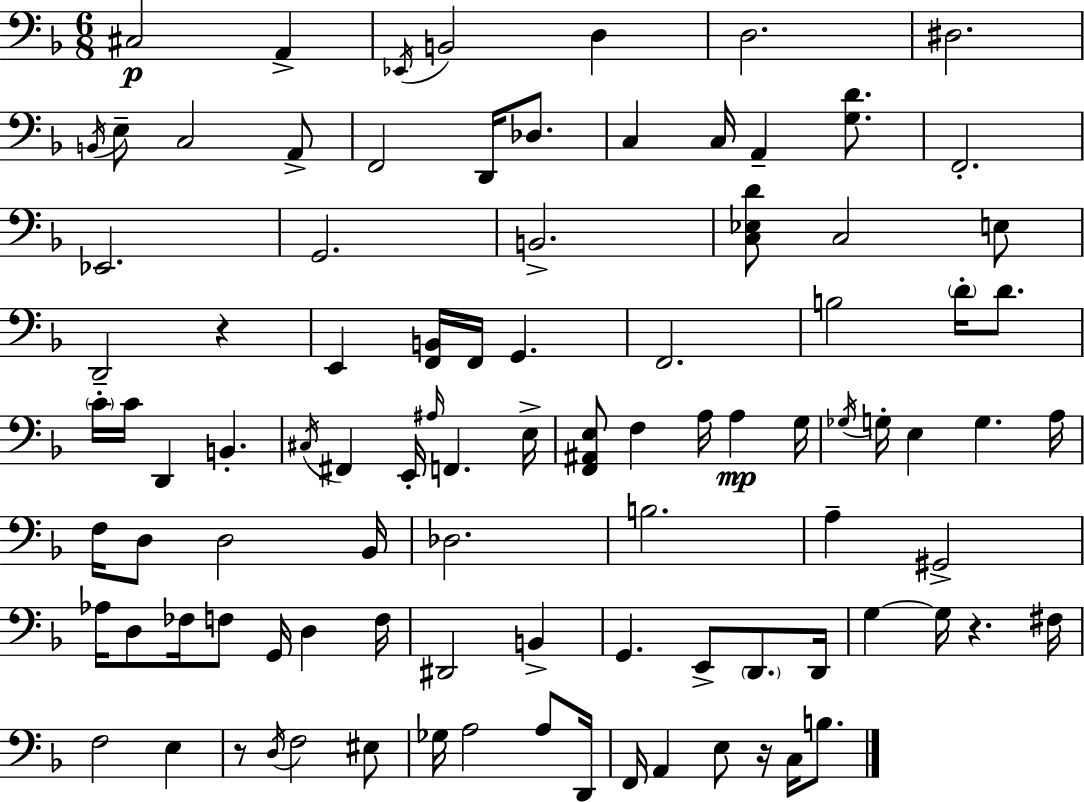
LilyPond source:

{
  \clef bass
  \numericTimeSignature
  \time 6/8
  \key f \major
  cis2\p a,4-> | \acciaccatura { ees,16 } b,2 d4 | d2. | dis2. | \break \acciaccatura { b,16 } e8-- c2 a,8-> | f,2 d,16 des8. | c4 c16 a,4-- <g d'>8. | f,2.-. | \break ees,2. | g,2. | b,2.-> | <c ees d'>8 c2 e8 | \break d,2-- r4 | e,4 <f, b,>16 f,16 g,4. | f,2. | b2 \parenthesize d'16-. d'8. | \break \parenthesize c'16-. c'16 d,4 b,4.-. | \acciaccatura { cis16 } fis,4 e,16-. \grace { ais16 } f,4. e16-> | <f, ais, e>8 f4 a16 a4\mp g16 | \acciaccatura { ges16 } g16-. e4 g4. a16 | \break f16 d8 d2 bes,16 | des2. | b2. | a4-- gis,2-> | \break aes16 d8 fes16 f8 g,16 d4 f16 | dis,2 b,4-> | g,4. e,8-> \parenthesize d,8. d,16 | g4~ g16 r4. fis16 | \break f2 e4 | r8 \acciaccatura { d16 } f2 eis8 | ges16 a2 a8 d,16 | f,16 a,4 e8 r16 c16 b8. | \break \bar "|."
}